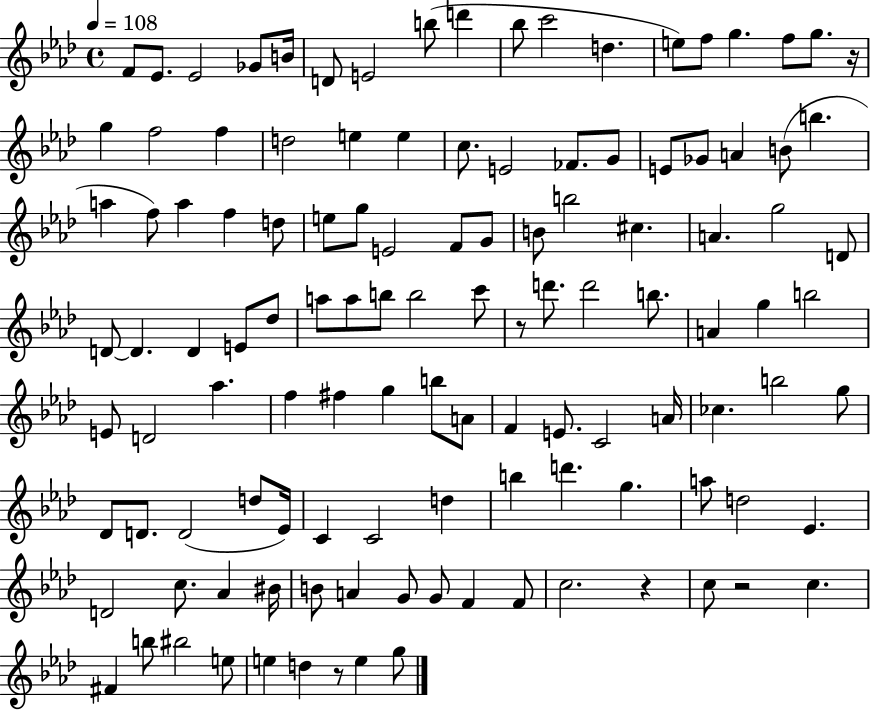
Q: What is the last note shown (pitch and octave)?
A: G5